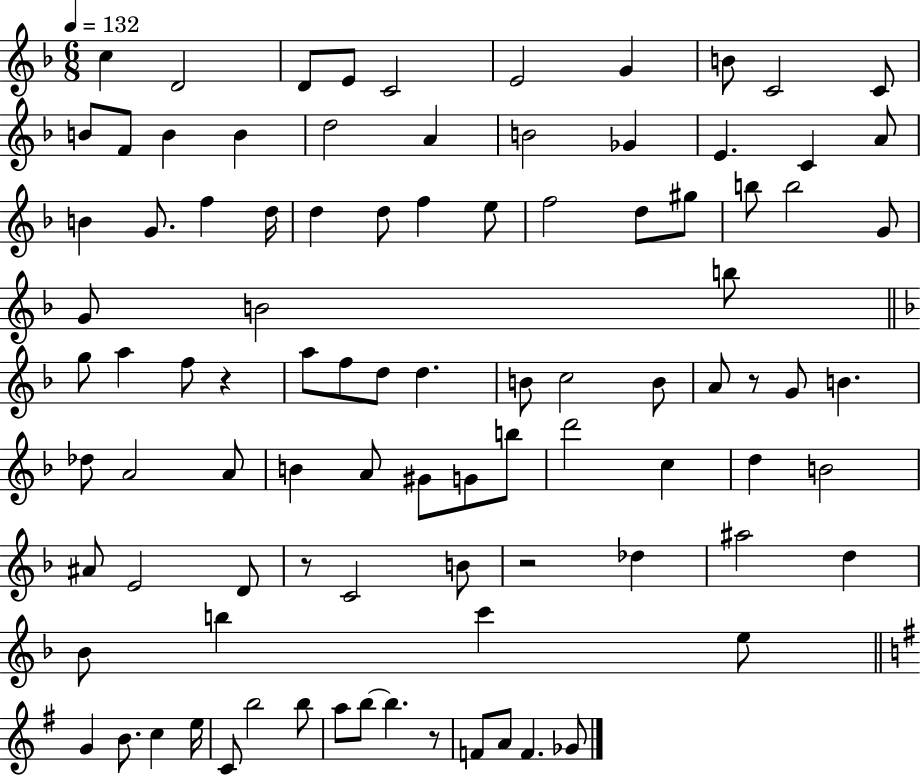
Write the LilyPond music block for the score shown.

{
  \clef treble
  \numericTimeSignature
  \time 6/8
  \key f \major
  \tempo 4 = 132
  c''4 d'2 | d'8 e'8 c'2 | e'2 g'4 | b'8 c'2 c'8 | \break b'8 f'8 b'4 b'4 | d''2 a'4 | b'2 ges'4 | e'4. c'4 a'8 | \break b'4 g'8. f''4 d''16 | d''4 d''8 f''4 e''8 | f''2 d''8 gis''8 | b''8 b''2 g'8 | \break g'8 b'2 b''8 | \bar "||" \break \key f \major g''8 a''4 f''8 r4 | a''8 f''8 d''8 d''4. | b'8 c''2 b'8 | a'8 r8 g'8 b'4. | \break des''8 a'2 a'8 | b'4 a'8 gis'8 g'8 b''8 | d'''2 c''4 | d''4 b'2 | \break ais'8 e'2 d'8 | r8 c'2 b'8 | r2 des''4 | ais''2 d''4 | \break bes'8 b''4 c'''4 e''8 | \bar "||" \break \key g \major g'4 b'8. c''4 e''16 | c'8 b''2 b''8 | a''8 b''8~ b''4. r8 | f'8 a'8 f'4. ges'8 | \break \bar "|."
}